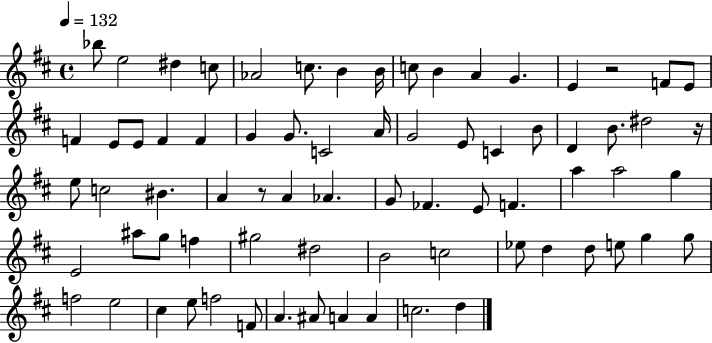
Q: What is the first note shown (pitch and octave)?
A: Bb5